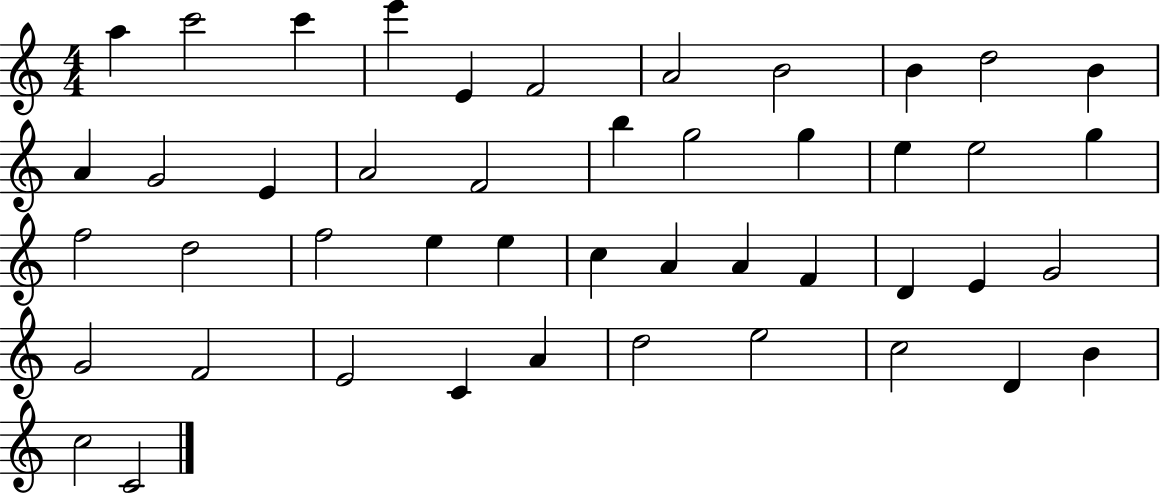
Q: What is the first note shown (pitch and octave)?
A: A5